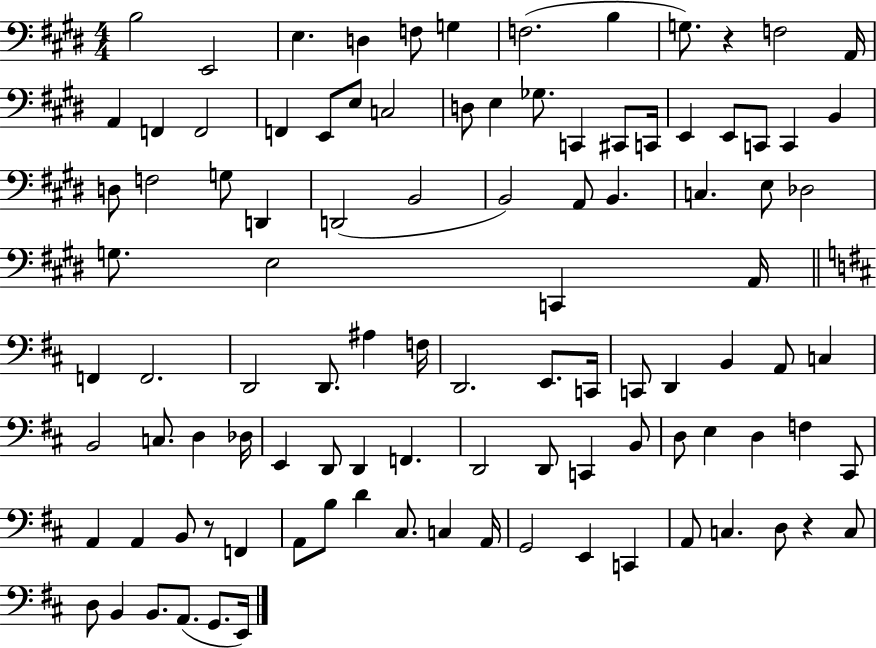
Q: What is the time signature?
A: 4/4